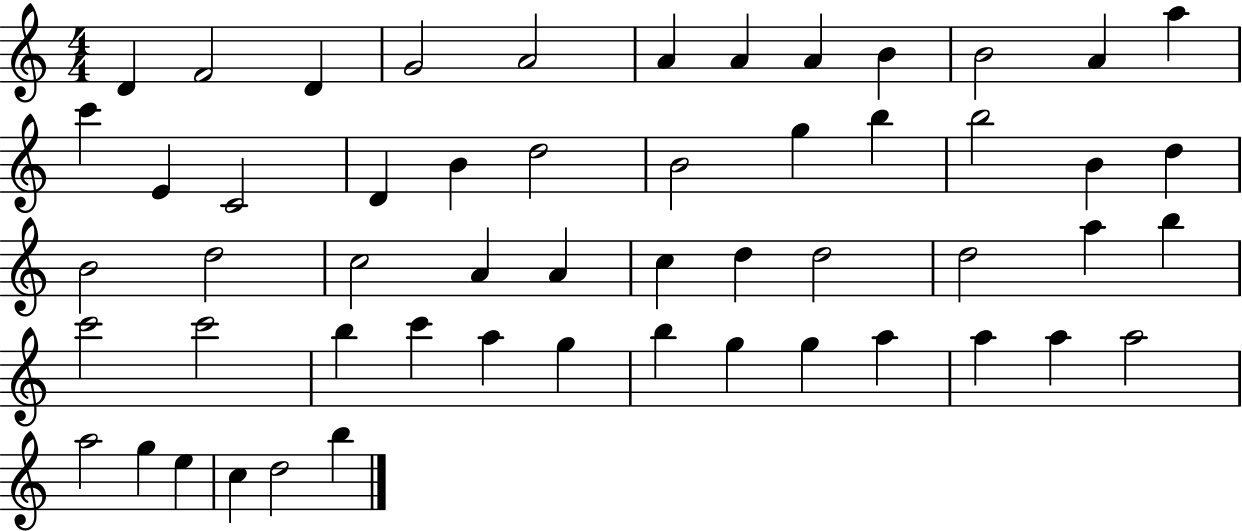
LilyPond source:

{
  \clef treble
  \numericTimeSignature
  \time 4/4
  \key c \major
  d'4 f'2 d'4 | g'2 a'2 | a'4 a'4 a'4 b'4 | b'2 a'4 a''4 | \break c'''4 e'4 c'2 | d'4 b'4 d''2 | b'2 g''4 b''4 | b''2 b'4 d''4 | \break b'2 d''2 | c''2 a'4 a'4 | c''4 d''4 d''2 | d''2 a''4 b''4 | \break c'''2 c'''2 | b''4 c'''4 a''4 g''4 | b''4 g''4 g''4 a''4 | a''4 a''4 a''2 | \break a''2 g''4 e''4 | c''4 d''2 b''4 | \bar "|."
}